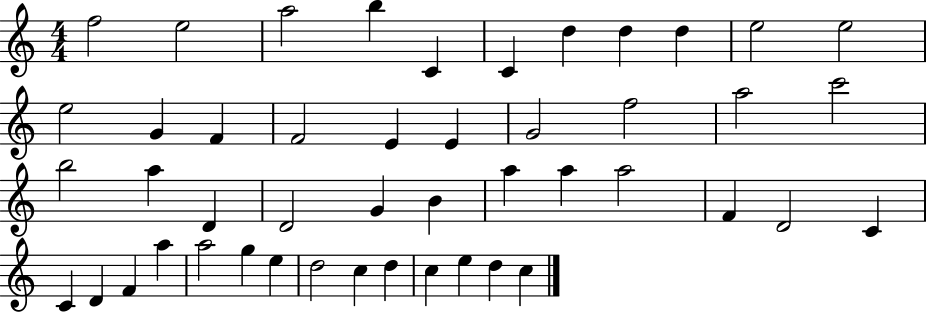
{
  \clef treble
  \numericTimeSignature
  \time 4/4
  \key c \major
  f''2 e''2 | a''2 b''4 c'4 | c'4 d''4 d''4 d''4 | e''2 e''2 | \break e''2 g'4 f'4 | f'2 e'4 e'4 | g'2 f''2 | a''2 c'''2 | \break b''2 a''4 d'4 | d'2 g'4 b'4 | a''4 a''4 a''2 | f'4 d'2 c'4 | \break c'4 d'4 f'4 a''4 | a''2 g''4 e''4 | d''2 c''4 d''4 | c''4 e''4 d''4 c''4 | \break \bar "|."
}